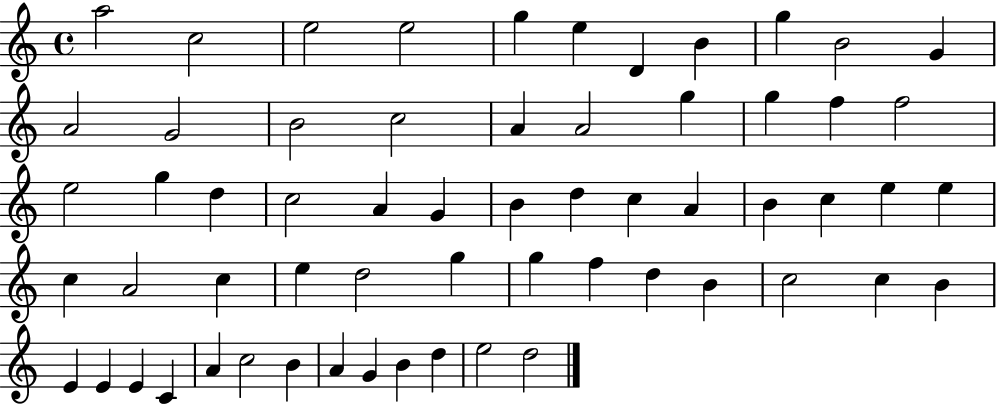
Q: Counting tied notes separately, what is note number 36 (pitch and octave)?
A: C5